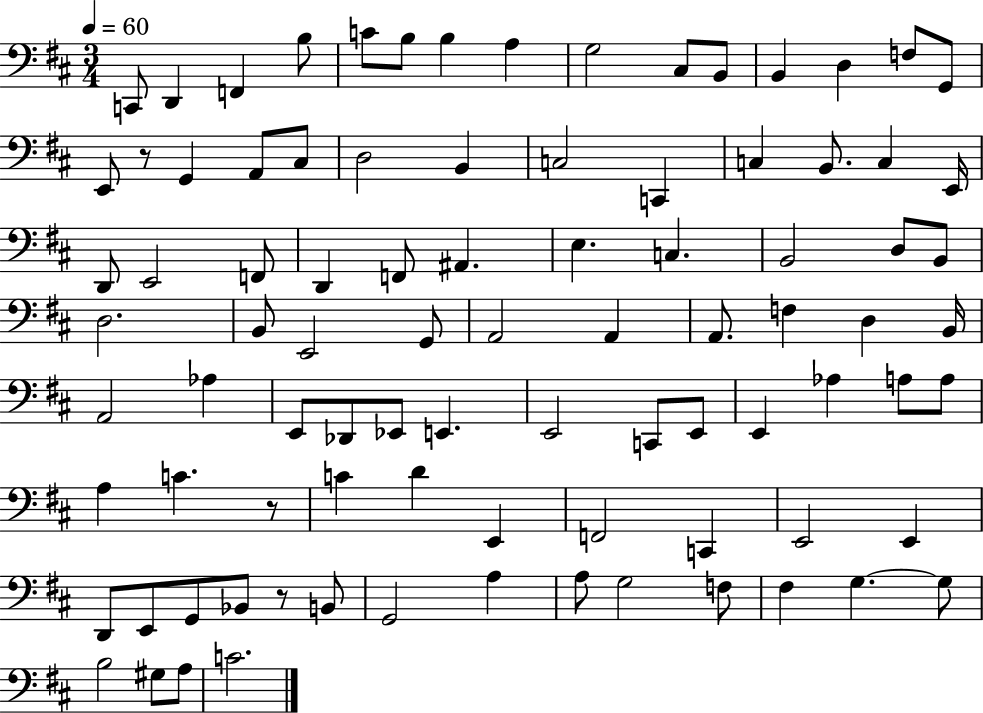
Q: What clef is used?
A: bass